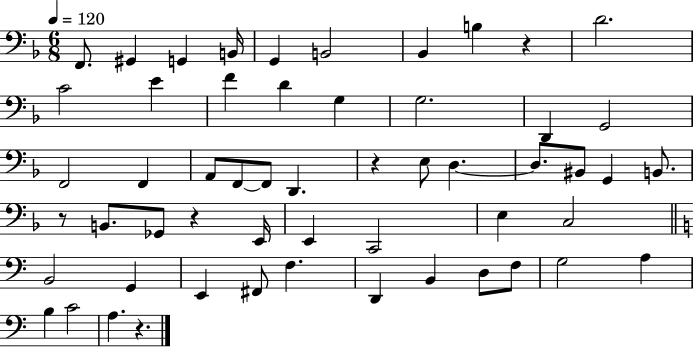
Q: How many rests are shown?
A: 5